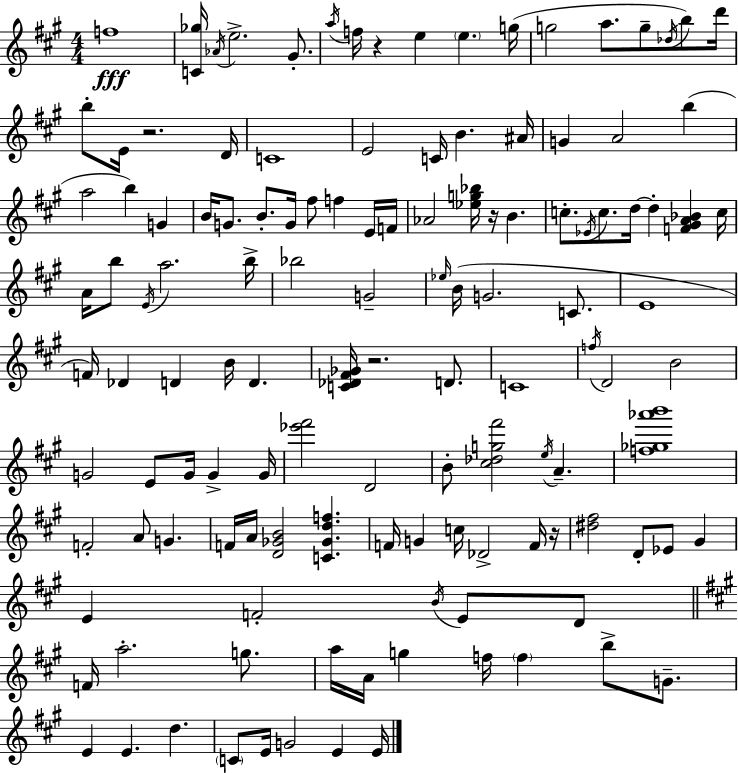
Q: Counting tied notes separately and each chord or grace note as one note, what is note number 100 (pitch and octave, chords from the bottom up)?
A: E4